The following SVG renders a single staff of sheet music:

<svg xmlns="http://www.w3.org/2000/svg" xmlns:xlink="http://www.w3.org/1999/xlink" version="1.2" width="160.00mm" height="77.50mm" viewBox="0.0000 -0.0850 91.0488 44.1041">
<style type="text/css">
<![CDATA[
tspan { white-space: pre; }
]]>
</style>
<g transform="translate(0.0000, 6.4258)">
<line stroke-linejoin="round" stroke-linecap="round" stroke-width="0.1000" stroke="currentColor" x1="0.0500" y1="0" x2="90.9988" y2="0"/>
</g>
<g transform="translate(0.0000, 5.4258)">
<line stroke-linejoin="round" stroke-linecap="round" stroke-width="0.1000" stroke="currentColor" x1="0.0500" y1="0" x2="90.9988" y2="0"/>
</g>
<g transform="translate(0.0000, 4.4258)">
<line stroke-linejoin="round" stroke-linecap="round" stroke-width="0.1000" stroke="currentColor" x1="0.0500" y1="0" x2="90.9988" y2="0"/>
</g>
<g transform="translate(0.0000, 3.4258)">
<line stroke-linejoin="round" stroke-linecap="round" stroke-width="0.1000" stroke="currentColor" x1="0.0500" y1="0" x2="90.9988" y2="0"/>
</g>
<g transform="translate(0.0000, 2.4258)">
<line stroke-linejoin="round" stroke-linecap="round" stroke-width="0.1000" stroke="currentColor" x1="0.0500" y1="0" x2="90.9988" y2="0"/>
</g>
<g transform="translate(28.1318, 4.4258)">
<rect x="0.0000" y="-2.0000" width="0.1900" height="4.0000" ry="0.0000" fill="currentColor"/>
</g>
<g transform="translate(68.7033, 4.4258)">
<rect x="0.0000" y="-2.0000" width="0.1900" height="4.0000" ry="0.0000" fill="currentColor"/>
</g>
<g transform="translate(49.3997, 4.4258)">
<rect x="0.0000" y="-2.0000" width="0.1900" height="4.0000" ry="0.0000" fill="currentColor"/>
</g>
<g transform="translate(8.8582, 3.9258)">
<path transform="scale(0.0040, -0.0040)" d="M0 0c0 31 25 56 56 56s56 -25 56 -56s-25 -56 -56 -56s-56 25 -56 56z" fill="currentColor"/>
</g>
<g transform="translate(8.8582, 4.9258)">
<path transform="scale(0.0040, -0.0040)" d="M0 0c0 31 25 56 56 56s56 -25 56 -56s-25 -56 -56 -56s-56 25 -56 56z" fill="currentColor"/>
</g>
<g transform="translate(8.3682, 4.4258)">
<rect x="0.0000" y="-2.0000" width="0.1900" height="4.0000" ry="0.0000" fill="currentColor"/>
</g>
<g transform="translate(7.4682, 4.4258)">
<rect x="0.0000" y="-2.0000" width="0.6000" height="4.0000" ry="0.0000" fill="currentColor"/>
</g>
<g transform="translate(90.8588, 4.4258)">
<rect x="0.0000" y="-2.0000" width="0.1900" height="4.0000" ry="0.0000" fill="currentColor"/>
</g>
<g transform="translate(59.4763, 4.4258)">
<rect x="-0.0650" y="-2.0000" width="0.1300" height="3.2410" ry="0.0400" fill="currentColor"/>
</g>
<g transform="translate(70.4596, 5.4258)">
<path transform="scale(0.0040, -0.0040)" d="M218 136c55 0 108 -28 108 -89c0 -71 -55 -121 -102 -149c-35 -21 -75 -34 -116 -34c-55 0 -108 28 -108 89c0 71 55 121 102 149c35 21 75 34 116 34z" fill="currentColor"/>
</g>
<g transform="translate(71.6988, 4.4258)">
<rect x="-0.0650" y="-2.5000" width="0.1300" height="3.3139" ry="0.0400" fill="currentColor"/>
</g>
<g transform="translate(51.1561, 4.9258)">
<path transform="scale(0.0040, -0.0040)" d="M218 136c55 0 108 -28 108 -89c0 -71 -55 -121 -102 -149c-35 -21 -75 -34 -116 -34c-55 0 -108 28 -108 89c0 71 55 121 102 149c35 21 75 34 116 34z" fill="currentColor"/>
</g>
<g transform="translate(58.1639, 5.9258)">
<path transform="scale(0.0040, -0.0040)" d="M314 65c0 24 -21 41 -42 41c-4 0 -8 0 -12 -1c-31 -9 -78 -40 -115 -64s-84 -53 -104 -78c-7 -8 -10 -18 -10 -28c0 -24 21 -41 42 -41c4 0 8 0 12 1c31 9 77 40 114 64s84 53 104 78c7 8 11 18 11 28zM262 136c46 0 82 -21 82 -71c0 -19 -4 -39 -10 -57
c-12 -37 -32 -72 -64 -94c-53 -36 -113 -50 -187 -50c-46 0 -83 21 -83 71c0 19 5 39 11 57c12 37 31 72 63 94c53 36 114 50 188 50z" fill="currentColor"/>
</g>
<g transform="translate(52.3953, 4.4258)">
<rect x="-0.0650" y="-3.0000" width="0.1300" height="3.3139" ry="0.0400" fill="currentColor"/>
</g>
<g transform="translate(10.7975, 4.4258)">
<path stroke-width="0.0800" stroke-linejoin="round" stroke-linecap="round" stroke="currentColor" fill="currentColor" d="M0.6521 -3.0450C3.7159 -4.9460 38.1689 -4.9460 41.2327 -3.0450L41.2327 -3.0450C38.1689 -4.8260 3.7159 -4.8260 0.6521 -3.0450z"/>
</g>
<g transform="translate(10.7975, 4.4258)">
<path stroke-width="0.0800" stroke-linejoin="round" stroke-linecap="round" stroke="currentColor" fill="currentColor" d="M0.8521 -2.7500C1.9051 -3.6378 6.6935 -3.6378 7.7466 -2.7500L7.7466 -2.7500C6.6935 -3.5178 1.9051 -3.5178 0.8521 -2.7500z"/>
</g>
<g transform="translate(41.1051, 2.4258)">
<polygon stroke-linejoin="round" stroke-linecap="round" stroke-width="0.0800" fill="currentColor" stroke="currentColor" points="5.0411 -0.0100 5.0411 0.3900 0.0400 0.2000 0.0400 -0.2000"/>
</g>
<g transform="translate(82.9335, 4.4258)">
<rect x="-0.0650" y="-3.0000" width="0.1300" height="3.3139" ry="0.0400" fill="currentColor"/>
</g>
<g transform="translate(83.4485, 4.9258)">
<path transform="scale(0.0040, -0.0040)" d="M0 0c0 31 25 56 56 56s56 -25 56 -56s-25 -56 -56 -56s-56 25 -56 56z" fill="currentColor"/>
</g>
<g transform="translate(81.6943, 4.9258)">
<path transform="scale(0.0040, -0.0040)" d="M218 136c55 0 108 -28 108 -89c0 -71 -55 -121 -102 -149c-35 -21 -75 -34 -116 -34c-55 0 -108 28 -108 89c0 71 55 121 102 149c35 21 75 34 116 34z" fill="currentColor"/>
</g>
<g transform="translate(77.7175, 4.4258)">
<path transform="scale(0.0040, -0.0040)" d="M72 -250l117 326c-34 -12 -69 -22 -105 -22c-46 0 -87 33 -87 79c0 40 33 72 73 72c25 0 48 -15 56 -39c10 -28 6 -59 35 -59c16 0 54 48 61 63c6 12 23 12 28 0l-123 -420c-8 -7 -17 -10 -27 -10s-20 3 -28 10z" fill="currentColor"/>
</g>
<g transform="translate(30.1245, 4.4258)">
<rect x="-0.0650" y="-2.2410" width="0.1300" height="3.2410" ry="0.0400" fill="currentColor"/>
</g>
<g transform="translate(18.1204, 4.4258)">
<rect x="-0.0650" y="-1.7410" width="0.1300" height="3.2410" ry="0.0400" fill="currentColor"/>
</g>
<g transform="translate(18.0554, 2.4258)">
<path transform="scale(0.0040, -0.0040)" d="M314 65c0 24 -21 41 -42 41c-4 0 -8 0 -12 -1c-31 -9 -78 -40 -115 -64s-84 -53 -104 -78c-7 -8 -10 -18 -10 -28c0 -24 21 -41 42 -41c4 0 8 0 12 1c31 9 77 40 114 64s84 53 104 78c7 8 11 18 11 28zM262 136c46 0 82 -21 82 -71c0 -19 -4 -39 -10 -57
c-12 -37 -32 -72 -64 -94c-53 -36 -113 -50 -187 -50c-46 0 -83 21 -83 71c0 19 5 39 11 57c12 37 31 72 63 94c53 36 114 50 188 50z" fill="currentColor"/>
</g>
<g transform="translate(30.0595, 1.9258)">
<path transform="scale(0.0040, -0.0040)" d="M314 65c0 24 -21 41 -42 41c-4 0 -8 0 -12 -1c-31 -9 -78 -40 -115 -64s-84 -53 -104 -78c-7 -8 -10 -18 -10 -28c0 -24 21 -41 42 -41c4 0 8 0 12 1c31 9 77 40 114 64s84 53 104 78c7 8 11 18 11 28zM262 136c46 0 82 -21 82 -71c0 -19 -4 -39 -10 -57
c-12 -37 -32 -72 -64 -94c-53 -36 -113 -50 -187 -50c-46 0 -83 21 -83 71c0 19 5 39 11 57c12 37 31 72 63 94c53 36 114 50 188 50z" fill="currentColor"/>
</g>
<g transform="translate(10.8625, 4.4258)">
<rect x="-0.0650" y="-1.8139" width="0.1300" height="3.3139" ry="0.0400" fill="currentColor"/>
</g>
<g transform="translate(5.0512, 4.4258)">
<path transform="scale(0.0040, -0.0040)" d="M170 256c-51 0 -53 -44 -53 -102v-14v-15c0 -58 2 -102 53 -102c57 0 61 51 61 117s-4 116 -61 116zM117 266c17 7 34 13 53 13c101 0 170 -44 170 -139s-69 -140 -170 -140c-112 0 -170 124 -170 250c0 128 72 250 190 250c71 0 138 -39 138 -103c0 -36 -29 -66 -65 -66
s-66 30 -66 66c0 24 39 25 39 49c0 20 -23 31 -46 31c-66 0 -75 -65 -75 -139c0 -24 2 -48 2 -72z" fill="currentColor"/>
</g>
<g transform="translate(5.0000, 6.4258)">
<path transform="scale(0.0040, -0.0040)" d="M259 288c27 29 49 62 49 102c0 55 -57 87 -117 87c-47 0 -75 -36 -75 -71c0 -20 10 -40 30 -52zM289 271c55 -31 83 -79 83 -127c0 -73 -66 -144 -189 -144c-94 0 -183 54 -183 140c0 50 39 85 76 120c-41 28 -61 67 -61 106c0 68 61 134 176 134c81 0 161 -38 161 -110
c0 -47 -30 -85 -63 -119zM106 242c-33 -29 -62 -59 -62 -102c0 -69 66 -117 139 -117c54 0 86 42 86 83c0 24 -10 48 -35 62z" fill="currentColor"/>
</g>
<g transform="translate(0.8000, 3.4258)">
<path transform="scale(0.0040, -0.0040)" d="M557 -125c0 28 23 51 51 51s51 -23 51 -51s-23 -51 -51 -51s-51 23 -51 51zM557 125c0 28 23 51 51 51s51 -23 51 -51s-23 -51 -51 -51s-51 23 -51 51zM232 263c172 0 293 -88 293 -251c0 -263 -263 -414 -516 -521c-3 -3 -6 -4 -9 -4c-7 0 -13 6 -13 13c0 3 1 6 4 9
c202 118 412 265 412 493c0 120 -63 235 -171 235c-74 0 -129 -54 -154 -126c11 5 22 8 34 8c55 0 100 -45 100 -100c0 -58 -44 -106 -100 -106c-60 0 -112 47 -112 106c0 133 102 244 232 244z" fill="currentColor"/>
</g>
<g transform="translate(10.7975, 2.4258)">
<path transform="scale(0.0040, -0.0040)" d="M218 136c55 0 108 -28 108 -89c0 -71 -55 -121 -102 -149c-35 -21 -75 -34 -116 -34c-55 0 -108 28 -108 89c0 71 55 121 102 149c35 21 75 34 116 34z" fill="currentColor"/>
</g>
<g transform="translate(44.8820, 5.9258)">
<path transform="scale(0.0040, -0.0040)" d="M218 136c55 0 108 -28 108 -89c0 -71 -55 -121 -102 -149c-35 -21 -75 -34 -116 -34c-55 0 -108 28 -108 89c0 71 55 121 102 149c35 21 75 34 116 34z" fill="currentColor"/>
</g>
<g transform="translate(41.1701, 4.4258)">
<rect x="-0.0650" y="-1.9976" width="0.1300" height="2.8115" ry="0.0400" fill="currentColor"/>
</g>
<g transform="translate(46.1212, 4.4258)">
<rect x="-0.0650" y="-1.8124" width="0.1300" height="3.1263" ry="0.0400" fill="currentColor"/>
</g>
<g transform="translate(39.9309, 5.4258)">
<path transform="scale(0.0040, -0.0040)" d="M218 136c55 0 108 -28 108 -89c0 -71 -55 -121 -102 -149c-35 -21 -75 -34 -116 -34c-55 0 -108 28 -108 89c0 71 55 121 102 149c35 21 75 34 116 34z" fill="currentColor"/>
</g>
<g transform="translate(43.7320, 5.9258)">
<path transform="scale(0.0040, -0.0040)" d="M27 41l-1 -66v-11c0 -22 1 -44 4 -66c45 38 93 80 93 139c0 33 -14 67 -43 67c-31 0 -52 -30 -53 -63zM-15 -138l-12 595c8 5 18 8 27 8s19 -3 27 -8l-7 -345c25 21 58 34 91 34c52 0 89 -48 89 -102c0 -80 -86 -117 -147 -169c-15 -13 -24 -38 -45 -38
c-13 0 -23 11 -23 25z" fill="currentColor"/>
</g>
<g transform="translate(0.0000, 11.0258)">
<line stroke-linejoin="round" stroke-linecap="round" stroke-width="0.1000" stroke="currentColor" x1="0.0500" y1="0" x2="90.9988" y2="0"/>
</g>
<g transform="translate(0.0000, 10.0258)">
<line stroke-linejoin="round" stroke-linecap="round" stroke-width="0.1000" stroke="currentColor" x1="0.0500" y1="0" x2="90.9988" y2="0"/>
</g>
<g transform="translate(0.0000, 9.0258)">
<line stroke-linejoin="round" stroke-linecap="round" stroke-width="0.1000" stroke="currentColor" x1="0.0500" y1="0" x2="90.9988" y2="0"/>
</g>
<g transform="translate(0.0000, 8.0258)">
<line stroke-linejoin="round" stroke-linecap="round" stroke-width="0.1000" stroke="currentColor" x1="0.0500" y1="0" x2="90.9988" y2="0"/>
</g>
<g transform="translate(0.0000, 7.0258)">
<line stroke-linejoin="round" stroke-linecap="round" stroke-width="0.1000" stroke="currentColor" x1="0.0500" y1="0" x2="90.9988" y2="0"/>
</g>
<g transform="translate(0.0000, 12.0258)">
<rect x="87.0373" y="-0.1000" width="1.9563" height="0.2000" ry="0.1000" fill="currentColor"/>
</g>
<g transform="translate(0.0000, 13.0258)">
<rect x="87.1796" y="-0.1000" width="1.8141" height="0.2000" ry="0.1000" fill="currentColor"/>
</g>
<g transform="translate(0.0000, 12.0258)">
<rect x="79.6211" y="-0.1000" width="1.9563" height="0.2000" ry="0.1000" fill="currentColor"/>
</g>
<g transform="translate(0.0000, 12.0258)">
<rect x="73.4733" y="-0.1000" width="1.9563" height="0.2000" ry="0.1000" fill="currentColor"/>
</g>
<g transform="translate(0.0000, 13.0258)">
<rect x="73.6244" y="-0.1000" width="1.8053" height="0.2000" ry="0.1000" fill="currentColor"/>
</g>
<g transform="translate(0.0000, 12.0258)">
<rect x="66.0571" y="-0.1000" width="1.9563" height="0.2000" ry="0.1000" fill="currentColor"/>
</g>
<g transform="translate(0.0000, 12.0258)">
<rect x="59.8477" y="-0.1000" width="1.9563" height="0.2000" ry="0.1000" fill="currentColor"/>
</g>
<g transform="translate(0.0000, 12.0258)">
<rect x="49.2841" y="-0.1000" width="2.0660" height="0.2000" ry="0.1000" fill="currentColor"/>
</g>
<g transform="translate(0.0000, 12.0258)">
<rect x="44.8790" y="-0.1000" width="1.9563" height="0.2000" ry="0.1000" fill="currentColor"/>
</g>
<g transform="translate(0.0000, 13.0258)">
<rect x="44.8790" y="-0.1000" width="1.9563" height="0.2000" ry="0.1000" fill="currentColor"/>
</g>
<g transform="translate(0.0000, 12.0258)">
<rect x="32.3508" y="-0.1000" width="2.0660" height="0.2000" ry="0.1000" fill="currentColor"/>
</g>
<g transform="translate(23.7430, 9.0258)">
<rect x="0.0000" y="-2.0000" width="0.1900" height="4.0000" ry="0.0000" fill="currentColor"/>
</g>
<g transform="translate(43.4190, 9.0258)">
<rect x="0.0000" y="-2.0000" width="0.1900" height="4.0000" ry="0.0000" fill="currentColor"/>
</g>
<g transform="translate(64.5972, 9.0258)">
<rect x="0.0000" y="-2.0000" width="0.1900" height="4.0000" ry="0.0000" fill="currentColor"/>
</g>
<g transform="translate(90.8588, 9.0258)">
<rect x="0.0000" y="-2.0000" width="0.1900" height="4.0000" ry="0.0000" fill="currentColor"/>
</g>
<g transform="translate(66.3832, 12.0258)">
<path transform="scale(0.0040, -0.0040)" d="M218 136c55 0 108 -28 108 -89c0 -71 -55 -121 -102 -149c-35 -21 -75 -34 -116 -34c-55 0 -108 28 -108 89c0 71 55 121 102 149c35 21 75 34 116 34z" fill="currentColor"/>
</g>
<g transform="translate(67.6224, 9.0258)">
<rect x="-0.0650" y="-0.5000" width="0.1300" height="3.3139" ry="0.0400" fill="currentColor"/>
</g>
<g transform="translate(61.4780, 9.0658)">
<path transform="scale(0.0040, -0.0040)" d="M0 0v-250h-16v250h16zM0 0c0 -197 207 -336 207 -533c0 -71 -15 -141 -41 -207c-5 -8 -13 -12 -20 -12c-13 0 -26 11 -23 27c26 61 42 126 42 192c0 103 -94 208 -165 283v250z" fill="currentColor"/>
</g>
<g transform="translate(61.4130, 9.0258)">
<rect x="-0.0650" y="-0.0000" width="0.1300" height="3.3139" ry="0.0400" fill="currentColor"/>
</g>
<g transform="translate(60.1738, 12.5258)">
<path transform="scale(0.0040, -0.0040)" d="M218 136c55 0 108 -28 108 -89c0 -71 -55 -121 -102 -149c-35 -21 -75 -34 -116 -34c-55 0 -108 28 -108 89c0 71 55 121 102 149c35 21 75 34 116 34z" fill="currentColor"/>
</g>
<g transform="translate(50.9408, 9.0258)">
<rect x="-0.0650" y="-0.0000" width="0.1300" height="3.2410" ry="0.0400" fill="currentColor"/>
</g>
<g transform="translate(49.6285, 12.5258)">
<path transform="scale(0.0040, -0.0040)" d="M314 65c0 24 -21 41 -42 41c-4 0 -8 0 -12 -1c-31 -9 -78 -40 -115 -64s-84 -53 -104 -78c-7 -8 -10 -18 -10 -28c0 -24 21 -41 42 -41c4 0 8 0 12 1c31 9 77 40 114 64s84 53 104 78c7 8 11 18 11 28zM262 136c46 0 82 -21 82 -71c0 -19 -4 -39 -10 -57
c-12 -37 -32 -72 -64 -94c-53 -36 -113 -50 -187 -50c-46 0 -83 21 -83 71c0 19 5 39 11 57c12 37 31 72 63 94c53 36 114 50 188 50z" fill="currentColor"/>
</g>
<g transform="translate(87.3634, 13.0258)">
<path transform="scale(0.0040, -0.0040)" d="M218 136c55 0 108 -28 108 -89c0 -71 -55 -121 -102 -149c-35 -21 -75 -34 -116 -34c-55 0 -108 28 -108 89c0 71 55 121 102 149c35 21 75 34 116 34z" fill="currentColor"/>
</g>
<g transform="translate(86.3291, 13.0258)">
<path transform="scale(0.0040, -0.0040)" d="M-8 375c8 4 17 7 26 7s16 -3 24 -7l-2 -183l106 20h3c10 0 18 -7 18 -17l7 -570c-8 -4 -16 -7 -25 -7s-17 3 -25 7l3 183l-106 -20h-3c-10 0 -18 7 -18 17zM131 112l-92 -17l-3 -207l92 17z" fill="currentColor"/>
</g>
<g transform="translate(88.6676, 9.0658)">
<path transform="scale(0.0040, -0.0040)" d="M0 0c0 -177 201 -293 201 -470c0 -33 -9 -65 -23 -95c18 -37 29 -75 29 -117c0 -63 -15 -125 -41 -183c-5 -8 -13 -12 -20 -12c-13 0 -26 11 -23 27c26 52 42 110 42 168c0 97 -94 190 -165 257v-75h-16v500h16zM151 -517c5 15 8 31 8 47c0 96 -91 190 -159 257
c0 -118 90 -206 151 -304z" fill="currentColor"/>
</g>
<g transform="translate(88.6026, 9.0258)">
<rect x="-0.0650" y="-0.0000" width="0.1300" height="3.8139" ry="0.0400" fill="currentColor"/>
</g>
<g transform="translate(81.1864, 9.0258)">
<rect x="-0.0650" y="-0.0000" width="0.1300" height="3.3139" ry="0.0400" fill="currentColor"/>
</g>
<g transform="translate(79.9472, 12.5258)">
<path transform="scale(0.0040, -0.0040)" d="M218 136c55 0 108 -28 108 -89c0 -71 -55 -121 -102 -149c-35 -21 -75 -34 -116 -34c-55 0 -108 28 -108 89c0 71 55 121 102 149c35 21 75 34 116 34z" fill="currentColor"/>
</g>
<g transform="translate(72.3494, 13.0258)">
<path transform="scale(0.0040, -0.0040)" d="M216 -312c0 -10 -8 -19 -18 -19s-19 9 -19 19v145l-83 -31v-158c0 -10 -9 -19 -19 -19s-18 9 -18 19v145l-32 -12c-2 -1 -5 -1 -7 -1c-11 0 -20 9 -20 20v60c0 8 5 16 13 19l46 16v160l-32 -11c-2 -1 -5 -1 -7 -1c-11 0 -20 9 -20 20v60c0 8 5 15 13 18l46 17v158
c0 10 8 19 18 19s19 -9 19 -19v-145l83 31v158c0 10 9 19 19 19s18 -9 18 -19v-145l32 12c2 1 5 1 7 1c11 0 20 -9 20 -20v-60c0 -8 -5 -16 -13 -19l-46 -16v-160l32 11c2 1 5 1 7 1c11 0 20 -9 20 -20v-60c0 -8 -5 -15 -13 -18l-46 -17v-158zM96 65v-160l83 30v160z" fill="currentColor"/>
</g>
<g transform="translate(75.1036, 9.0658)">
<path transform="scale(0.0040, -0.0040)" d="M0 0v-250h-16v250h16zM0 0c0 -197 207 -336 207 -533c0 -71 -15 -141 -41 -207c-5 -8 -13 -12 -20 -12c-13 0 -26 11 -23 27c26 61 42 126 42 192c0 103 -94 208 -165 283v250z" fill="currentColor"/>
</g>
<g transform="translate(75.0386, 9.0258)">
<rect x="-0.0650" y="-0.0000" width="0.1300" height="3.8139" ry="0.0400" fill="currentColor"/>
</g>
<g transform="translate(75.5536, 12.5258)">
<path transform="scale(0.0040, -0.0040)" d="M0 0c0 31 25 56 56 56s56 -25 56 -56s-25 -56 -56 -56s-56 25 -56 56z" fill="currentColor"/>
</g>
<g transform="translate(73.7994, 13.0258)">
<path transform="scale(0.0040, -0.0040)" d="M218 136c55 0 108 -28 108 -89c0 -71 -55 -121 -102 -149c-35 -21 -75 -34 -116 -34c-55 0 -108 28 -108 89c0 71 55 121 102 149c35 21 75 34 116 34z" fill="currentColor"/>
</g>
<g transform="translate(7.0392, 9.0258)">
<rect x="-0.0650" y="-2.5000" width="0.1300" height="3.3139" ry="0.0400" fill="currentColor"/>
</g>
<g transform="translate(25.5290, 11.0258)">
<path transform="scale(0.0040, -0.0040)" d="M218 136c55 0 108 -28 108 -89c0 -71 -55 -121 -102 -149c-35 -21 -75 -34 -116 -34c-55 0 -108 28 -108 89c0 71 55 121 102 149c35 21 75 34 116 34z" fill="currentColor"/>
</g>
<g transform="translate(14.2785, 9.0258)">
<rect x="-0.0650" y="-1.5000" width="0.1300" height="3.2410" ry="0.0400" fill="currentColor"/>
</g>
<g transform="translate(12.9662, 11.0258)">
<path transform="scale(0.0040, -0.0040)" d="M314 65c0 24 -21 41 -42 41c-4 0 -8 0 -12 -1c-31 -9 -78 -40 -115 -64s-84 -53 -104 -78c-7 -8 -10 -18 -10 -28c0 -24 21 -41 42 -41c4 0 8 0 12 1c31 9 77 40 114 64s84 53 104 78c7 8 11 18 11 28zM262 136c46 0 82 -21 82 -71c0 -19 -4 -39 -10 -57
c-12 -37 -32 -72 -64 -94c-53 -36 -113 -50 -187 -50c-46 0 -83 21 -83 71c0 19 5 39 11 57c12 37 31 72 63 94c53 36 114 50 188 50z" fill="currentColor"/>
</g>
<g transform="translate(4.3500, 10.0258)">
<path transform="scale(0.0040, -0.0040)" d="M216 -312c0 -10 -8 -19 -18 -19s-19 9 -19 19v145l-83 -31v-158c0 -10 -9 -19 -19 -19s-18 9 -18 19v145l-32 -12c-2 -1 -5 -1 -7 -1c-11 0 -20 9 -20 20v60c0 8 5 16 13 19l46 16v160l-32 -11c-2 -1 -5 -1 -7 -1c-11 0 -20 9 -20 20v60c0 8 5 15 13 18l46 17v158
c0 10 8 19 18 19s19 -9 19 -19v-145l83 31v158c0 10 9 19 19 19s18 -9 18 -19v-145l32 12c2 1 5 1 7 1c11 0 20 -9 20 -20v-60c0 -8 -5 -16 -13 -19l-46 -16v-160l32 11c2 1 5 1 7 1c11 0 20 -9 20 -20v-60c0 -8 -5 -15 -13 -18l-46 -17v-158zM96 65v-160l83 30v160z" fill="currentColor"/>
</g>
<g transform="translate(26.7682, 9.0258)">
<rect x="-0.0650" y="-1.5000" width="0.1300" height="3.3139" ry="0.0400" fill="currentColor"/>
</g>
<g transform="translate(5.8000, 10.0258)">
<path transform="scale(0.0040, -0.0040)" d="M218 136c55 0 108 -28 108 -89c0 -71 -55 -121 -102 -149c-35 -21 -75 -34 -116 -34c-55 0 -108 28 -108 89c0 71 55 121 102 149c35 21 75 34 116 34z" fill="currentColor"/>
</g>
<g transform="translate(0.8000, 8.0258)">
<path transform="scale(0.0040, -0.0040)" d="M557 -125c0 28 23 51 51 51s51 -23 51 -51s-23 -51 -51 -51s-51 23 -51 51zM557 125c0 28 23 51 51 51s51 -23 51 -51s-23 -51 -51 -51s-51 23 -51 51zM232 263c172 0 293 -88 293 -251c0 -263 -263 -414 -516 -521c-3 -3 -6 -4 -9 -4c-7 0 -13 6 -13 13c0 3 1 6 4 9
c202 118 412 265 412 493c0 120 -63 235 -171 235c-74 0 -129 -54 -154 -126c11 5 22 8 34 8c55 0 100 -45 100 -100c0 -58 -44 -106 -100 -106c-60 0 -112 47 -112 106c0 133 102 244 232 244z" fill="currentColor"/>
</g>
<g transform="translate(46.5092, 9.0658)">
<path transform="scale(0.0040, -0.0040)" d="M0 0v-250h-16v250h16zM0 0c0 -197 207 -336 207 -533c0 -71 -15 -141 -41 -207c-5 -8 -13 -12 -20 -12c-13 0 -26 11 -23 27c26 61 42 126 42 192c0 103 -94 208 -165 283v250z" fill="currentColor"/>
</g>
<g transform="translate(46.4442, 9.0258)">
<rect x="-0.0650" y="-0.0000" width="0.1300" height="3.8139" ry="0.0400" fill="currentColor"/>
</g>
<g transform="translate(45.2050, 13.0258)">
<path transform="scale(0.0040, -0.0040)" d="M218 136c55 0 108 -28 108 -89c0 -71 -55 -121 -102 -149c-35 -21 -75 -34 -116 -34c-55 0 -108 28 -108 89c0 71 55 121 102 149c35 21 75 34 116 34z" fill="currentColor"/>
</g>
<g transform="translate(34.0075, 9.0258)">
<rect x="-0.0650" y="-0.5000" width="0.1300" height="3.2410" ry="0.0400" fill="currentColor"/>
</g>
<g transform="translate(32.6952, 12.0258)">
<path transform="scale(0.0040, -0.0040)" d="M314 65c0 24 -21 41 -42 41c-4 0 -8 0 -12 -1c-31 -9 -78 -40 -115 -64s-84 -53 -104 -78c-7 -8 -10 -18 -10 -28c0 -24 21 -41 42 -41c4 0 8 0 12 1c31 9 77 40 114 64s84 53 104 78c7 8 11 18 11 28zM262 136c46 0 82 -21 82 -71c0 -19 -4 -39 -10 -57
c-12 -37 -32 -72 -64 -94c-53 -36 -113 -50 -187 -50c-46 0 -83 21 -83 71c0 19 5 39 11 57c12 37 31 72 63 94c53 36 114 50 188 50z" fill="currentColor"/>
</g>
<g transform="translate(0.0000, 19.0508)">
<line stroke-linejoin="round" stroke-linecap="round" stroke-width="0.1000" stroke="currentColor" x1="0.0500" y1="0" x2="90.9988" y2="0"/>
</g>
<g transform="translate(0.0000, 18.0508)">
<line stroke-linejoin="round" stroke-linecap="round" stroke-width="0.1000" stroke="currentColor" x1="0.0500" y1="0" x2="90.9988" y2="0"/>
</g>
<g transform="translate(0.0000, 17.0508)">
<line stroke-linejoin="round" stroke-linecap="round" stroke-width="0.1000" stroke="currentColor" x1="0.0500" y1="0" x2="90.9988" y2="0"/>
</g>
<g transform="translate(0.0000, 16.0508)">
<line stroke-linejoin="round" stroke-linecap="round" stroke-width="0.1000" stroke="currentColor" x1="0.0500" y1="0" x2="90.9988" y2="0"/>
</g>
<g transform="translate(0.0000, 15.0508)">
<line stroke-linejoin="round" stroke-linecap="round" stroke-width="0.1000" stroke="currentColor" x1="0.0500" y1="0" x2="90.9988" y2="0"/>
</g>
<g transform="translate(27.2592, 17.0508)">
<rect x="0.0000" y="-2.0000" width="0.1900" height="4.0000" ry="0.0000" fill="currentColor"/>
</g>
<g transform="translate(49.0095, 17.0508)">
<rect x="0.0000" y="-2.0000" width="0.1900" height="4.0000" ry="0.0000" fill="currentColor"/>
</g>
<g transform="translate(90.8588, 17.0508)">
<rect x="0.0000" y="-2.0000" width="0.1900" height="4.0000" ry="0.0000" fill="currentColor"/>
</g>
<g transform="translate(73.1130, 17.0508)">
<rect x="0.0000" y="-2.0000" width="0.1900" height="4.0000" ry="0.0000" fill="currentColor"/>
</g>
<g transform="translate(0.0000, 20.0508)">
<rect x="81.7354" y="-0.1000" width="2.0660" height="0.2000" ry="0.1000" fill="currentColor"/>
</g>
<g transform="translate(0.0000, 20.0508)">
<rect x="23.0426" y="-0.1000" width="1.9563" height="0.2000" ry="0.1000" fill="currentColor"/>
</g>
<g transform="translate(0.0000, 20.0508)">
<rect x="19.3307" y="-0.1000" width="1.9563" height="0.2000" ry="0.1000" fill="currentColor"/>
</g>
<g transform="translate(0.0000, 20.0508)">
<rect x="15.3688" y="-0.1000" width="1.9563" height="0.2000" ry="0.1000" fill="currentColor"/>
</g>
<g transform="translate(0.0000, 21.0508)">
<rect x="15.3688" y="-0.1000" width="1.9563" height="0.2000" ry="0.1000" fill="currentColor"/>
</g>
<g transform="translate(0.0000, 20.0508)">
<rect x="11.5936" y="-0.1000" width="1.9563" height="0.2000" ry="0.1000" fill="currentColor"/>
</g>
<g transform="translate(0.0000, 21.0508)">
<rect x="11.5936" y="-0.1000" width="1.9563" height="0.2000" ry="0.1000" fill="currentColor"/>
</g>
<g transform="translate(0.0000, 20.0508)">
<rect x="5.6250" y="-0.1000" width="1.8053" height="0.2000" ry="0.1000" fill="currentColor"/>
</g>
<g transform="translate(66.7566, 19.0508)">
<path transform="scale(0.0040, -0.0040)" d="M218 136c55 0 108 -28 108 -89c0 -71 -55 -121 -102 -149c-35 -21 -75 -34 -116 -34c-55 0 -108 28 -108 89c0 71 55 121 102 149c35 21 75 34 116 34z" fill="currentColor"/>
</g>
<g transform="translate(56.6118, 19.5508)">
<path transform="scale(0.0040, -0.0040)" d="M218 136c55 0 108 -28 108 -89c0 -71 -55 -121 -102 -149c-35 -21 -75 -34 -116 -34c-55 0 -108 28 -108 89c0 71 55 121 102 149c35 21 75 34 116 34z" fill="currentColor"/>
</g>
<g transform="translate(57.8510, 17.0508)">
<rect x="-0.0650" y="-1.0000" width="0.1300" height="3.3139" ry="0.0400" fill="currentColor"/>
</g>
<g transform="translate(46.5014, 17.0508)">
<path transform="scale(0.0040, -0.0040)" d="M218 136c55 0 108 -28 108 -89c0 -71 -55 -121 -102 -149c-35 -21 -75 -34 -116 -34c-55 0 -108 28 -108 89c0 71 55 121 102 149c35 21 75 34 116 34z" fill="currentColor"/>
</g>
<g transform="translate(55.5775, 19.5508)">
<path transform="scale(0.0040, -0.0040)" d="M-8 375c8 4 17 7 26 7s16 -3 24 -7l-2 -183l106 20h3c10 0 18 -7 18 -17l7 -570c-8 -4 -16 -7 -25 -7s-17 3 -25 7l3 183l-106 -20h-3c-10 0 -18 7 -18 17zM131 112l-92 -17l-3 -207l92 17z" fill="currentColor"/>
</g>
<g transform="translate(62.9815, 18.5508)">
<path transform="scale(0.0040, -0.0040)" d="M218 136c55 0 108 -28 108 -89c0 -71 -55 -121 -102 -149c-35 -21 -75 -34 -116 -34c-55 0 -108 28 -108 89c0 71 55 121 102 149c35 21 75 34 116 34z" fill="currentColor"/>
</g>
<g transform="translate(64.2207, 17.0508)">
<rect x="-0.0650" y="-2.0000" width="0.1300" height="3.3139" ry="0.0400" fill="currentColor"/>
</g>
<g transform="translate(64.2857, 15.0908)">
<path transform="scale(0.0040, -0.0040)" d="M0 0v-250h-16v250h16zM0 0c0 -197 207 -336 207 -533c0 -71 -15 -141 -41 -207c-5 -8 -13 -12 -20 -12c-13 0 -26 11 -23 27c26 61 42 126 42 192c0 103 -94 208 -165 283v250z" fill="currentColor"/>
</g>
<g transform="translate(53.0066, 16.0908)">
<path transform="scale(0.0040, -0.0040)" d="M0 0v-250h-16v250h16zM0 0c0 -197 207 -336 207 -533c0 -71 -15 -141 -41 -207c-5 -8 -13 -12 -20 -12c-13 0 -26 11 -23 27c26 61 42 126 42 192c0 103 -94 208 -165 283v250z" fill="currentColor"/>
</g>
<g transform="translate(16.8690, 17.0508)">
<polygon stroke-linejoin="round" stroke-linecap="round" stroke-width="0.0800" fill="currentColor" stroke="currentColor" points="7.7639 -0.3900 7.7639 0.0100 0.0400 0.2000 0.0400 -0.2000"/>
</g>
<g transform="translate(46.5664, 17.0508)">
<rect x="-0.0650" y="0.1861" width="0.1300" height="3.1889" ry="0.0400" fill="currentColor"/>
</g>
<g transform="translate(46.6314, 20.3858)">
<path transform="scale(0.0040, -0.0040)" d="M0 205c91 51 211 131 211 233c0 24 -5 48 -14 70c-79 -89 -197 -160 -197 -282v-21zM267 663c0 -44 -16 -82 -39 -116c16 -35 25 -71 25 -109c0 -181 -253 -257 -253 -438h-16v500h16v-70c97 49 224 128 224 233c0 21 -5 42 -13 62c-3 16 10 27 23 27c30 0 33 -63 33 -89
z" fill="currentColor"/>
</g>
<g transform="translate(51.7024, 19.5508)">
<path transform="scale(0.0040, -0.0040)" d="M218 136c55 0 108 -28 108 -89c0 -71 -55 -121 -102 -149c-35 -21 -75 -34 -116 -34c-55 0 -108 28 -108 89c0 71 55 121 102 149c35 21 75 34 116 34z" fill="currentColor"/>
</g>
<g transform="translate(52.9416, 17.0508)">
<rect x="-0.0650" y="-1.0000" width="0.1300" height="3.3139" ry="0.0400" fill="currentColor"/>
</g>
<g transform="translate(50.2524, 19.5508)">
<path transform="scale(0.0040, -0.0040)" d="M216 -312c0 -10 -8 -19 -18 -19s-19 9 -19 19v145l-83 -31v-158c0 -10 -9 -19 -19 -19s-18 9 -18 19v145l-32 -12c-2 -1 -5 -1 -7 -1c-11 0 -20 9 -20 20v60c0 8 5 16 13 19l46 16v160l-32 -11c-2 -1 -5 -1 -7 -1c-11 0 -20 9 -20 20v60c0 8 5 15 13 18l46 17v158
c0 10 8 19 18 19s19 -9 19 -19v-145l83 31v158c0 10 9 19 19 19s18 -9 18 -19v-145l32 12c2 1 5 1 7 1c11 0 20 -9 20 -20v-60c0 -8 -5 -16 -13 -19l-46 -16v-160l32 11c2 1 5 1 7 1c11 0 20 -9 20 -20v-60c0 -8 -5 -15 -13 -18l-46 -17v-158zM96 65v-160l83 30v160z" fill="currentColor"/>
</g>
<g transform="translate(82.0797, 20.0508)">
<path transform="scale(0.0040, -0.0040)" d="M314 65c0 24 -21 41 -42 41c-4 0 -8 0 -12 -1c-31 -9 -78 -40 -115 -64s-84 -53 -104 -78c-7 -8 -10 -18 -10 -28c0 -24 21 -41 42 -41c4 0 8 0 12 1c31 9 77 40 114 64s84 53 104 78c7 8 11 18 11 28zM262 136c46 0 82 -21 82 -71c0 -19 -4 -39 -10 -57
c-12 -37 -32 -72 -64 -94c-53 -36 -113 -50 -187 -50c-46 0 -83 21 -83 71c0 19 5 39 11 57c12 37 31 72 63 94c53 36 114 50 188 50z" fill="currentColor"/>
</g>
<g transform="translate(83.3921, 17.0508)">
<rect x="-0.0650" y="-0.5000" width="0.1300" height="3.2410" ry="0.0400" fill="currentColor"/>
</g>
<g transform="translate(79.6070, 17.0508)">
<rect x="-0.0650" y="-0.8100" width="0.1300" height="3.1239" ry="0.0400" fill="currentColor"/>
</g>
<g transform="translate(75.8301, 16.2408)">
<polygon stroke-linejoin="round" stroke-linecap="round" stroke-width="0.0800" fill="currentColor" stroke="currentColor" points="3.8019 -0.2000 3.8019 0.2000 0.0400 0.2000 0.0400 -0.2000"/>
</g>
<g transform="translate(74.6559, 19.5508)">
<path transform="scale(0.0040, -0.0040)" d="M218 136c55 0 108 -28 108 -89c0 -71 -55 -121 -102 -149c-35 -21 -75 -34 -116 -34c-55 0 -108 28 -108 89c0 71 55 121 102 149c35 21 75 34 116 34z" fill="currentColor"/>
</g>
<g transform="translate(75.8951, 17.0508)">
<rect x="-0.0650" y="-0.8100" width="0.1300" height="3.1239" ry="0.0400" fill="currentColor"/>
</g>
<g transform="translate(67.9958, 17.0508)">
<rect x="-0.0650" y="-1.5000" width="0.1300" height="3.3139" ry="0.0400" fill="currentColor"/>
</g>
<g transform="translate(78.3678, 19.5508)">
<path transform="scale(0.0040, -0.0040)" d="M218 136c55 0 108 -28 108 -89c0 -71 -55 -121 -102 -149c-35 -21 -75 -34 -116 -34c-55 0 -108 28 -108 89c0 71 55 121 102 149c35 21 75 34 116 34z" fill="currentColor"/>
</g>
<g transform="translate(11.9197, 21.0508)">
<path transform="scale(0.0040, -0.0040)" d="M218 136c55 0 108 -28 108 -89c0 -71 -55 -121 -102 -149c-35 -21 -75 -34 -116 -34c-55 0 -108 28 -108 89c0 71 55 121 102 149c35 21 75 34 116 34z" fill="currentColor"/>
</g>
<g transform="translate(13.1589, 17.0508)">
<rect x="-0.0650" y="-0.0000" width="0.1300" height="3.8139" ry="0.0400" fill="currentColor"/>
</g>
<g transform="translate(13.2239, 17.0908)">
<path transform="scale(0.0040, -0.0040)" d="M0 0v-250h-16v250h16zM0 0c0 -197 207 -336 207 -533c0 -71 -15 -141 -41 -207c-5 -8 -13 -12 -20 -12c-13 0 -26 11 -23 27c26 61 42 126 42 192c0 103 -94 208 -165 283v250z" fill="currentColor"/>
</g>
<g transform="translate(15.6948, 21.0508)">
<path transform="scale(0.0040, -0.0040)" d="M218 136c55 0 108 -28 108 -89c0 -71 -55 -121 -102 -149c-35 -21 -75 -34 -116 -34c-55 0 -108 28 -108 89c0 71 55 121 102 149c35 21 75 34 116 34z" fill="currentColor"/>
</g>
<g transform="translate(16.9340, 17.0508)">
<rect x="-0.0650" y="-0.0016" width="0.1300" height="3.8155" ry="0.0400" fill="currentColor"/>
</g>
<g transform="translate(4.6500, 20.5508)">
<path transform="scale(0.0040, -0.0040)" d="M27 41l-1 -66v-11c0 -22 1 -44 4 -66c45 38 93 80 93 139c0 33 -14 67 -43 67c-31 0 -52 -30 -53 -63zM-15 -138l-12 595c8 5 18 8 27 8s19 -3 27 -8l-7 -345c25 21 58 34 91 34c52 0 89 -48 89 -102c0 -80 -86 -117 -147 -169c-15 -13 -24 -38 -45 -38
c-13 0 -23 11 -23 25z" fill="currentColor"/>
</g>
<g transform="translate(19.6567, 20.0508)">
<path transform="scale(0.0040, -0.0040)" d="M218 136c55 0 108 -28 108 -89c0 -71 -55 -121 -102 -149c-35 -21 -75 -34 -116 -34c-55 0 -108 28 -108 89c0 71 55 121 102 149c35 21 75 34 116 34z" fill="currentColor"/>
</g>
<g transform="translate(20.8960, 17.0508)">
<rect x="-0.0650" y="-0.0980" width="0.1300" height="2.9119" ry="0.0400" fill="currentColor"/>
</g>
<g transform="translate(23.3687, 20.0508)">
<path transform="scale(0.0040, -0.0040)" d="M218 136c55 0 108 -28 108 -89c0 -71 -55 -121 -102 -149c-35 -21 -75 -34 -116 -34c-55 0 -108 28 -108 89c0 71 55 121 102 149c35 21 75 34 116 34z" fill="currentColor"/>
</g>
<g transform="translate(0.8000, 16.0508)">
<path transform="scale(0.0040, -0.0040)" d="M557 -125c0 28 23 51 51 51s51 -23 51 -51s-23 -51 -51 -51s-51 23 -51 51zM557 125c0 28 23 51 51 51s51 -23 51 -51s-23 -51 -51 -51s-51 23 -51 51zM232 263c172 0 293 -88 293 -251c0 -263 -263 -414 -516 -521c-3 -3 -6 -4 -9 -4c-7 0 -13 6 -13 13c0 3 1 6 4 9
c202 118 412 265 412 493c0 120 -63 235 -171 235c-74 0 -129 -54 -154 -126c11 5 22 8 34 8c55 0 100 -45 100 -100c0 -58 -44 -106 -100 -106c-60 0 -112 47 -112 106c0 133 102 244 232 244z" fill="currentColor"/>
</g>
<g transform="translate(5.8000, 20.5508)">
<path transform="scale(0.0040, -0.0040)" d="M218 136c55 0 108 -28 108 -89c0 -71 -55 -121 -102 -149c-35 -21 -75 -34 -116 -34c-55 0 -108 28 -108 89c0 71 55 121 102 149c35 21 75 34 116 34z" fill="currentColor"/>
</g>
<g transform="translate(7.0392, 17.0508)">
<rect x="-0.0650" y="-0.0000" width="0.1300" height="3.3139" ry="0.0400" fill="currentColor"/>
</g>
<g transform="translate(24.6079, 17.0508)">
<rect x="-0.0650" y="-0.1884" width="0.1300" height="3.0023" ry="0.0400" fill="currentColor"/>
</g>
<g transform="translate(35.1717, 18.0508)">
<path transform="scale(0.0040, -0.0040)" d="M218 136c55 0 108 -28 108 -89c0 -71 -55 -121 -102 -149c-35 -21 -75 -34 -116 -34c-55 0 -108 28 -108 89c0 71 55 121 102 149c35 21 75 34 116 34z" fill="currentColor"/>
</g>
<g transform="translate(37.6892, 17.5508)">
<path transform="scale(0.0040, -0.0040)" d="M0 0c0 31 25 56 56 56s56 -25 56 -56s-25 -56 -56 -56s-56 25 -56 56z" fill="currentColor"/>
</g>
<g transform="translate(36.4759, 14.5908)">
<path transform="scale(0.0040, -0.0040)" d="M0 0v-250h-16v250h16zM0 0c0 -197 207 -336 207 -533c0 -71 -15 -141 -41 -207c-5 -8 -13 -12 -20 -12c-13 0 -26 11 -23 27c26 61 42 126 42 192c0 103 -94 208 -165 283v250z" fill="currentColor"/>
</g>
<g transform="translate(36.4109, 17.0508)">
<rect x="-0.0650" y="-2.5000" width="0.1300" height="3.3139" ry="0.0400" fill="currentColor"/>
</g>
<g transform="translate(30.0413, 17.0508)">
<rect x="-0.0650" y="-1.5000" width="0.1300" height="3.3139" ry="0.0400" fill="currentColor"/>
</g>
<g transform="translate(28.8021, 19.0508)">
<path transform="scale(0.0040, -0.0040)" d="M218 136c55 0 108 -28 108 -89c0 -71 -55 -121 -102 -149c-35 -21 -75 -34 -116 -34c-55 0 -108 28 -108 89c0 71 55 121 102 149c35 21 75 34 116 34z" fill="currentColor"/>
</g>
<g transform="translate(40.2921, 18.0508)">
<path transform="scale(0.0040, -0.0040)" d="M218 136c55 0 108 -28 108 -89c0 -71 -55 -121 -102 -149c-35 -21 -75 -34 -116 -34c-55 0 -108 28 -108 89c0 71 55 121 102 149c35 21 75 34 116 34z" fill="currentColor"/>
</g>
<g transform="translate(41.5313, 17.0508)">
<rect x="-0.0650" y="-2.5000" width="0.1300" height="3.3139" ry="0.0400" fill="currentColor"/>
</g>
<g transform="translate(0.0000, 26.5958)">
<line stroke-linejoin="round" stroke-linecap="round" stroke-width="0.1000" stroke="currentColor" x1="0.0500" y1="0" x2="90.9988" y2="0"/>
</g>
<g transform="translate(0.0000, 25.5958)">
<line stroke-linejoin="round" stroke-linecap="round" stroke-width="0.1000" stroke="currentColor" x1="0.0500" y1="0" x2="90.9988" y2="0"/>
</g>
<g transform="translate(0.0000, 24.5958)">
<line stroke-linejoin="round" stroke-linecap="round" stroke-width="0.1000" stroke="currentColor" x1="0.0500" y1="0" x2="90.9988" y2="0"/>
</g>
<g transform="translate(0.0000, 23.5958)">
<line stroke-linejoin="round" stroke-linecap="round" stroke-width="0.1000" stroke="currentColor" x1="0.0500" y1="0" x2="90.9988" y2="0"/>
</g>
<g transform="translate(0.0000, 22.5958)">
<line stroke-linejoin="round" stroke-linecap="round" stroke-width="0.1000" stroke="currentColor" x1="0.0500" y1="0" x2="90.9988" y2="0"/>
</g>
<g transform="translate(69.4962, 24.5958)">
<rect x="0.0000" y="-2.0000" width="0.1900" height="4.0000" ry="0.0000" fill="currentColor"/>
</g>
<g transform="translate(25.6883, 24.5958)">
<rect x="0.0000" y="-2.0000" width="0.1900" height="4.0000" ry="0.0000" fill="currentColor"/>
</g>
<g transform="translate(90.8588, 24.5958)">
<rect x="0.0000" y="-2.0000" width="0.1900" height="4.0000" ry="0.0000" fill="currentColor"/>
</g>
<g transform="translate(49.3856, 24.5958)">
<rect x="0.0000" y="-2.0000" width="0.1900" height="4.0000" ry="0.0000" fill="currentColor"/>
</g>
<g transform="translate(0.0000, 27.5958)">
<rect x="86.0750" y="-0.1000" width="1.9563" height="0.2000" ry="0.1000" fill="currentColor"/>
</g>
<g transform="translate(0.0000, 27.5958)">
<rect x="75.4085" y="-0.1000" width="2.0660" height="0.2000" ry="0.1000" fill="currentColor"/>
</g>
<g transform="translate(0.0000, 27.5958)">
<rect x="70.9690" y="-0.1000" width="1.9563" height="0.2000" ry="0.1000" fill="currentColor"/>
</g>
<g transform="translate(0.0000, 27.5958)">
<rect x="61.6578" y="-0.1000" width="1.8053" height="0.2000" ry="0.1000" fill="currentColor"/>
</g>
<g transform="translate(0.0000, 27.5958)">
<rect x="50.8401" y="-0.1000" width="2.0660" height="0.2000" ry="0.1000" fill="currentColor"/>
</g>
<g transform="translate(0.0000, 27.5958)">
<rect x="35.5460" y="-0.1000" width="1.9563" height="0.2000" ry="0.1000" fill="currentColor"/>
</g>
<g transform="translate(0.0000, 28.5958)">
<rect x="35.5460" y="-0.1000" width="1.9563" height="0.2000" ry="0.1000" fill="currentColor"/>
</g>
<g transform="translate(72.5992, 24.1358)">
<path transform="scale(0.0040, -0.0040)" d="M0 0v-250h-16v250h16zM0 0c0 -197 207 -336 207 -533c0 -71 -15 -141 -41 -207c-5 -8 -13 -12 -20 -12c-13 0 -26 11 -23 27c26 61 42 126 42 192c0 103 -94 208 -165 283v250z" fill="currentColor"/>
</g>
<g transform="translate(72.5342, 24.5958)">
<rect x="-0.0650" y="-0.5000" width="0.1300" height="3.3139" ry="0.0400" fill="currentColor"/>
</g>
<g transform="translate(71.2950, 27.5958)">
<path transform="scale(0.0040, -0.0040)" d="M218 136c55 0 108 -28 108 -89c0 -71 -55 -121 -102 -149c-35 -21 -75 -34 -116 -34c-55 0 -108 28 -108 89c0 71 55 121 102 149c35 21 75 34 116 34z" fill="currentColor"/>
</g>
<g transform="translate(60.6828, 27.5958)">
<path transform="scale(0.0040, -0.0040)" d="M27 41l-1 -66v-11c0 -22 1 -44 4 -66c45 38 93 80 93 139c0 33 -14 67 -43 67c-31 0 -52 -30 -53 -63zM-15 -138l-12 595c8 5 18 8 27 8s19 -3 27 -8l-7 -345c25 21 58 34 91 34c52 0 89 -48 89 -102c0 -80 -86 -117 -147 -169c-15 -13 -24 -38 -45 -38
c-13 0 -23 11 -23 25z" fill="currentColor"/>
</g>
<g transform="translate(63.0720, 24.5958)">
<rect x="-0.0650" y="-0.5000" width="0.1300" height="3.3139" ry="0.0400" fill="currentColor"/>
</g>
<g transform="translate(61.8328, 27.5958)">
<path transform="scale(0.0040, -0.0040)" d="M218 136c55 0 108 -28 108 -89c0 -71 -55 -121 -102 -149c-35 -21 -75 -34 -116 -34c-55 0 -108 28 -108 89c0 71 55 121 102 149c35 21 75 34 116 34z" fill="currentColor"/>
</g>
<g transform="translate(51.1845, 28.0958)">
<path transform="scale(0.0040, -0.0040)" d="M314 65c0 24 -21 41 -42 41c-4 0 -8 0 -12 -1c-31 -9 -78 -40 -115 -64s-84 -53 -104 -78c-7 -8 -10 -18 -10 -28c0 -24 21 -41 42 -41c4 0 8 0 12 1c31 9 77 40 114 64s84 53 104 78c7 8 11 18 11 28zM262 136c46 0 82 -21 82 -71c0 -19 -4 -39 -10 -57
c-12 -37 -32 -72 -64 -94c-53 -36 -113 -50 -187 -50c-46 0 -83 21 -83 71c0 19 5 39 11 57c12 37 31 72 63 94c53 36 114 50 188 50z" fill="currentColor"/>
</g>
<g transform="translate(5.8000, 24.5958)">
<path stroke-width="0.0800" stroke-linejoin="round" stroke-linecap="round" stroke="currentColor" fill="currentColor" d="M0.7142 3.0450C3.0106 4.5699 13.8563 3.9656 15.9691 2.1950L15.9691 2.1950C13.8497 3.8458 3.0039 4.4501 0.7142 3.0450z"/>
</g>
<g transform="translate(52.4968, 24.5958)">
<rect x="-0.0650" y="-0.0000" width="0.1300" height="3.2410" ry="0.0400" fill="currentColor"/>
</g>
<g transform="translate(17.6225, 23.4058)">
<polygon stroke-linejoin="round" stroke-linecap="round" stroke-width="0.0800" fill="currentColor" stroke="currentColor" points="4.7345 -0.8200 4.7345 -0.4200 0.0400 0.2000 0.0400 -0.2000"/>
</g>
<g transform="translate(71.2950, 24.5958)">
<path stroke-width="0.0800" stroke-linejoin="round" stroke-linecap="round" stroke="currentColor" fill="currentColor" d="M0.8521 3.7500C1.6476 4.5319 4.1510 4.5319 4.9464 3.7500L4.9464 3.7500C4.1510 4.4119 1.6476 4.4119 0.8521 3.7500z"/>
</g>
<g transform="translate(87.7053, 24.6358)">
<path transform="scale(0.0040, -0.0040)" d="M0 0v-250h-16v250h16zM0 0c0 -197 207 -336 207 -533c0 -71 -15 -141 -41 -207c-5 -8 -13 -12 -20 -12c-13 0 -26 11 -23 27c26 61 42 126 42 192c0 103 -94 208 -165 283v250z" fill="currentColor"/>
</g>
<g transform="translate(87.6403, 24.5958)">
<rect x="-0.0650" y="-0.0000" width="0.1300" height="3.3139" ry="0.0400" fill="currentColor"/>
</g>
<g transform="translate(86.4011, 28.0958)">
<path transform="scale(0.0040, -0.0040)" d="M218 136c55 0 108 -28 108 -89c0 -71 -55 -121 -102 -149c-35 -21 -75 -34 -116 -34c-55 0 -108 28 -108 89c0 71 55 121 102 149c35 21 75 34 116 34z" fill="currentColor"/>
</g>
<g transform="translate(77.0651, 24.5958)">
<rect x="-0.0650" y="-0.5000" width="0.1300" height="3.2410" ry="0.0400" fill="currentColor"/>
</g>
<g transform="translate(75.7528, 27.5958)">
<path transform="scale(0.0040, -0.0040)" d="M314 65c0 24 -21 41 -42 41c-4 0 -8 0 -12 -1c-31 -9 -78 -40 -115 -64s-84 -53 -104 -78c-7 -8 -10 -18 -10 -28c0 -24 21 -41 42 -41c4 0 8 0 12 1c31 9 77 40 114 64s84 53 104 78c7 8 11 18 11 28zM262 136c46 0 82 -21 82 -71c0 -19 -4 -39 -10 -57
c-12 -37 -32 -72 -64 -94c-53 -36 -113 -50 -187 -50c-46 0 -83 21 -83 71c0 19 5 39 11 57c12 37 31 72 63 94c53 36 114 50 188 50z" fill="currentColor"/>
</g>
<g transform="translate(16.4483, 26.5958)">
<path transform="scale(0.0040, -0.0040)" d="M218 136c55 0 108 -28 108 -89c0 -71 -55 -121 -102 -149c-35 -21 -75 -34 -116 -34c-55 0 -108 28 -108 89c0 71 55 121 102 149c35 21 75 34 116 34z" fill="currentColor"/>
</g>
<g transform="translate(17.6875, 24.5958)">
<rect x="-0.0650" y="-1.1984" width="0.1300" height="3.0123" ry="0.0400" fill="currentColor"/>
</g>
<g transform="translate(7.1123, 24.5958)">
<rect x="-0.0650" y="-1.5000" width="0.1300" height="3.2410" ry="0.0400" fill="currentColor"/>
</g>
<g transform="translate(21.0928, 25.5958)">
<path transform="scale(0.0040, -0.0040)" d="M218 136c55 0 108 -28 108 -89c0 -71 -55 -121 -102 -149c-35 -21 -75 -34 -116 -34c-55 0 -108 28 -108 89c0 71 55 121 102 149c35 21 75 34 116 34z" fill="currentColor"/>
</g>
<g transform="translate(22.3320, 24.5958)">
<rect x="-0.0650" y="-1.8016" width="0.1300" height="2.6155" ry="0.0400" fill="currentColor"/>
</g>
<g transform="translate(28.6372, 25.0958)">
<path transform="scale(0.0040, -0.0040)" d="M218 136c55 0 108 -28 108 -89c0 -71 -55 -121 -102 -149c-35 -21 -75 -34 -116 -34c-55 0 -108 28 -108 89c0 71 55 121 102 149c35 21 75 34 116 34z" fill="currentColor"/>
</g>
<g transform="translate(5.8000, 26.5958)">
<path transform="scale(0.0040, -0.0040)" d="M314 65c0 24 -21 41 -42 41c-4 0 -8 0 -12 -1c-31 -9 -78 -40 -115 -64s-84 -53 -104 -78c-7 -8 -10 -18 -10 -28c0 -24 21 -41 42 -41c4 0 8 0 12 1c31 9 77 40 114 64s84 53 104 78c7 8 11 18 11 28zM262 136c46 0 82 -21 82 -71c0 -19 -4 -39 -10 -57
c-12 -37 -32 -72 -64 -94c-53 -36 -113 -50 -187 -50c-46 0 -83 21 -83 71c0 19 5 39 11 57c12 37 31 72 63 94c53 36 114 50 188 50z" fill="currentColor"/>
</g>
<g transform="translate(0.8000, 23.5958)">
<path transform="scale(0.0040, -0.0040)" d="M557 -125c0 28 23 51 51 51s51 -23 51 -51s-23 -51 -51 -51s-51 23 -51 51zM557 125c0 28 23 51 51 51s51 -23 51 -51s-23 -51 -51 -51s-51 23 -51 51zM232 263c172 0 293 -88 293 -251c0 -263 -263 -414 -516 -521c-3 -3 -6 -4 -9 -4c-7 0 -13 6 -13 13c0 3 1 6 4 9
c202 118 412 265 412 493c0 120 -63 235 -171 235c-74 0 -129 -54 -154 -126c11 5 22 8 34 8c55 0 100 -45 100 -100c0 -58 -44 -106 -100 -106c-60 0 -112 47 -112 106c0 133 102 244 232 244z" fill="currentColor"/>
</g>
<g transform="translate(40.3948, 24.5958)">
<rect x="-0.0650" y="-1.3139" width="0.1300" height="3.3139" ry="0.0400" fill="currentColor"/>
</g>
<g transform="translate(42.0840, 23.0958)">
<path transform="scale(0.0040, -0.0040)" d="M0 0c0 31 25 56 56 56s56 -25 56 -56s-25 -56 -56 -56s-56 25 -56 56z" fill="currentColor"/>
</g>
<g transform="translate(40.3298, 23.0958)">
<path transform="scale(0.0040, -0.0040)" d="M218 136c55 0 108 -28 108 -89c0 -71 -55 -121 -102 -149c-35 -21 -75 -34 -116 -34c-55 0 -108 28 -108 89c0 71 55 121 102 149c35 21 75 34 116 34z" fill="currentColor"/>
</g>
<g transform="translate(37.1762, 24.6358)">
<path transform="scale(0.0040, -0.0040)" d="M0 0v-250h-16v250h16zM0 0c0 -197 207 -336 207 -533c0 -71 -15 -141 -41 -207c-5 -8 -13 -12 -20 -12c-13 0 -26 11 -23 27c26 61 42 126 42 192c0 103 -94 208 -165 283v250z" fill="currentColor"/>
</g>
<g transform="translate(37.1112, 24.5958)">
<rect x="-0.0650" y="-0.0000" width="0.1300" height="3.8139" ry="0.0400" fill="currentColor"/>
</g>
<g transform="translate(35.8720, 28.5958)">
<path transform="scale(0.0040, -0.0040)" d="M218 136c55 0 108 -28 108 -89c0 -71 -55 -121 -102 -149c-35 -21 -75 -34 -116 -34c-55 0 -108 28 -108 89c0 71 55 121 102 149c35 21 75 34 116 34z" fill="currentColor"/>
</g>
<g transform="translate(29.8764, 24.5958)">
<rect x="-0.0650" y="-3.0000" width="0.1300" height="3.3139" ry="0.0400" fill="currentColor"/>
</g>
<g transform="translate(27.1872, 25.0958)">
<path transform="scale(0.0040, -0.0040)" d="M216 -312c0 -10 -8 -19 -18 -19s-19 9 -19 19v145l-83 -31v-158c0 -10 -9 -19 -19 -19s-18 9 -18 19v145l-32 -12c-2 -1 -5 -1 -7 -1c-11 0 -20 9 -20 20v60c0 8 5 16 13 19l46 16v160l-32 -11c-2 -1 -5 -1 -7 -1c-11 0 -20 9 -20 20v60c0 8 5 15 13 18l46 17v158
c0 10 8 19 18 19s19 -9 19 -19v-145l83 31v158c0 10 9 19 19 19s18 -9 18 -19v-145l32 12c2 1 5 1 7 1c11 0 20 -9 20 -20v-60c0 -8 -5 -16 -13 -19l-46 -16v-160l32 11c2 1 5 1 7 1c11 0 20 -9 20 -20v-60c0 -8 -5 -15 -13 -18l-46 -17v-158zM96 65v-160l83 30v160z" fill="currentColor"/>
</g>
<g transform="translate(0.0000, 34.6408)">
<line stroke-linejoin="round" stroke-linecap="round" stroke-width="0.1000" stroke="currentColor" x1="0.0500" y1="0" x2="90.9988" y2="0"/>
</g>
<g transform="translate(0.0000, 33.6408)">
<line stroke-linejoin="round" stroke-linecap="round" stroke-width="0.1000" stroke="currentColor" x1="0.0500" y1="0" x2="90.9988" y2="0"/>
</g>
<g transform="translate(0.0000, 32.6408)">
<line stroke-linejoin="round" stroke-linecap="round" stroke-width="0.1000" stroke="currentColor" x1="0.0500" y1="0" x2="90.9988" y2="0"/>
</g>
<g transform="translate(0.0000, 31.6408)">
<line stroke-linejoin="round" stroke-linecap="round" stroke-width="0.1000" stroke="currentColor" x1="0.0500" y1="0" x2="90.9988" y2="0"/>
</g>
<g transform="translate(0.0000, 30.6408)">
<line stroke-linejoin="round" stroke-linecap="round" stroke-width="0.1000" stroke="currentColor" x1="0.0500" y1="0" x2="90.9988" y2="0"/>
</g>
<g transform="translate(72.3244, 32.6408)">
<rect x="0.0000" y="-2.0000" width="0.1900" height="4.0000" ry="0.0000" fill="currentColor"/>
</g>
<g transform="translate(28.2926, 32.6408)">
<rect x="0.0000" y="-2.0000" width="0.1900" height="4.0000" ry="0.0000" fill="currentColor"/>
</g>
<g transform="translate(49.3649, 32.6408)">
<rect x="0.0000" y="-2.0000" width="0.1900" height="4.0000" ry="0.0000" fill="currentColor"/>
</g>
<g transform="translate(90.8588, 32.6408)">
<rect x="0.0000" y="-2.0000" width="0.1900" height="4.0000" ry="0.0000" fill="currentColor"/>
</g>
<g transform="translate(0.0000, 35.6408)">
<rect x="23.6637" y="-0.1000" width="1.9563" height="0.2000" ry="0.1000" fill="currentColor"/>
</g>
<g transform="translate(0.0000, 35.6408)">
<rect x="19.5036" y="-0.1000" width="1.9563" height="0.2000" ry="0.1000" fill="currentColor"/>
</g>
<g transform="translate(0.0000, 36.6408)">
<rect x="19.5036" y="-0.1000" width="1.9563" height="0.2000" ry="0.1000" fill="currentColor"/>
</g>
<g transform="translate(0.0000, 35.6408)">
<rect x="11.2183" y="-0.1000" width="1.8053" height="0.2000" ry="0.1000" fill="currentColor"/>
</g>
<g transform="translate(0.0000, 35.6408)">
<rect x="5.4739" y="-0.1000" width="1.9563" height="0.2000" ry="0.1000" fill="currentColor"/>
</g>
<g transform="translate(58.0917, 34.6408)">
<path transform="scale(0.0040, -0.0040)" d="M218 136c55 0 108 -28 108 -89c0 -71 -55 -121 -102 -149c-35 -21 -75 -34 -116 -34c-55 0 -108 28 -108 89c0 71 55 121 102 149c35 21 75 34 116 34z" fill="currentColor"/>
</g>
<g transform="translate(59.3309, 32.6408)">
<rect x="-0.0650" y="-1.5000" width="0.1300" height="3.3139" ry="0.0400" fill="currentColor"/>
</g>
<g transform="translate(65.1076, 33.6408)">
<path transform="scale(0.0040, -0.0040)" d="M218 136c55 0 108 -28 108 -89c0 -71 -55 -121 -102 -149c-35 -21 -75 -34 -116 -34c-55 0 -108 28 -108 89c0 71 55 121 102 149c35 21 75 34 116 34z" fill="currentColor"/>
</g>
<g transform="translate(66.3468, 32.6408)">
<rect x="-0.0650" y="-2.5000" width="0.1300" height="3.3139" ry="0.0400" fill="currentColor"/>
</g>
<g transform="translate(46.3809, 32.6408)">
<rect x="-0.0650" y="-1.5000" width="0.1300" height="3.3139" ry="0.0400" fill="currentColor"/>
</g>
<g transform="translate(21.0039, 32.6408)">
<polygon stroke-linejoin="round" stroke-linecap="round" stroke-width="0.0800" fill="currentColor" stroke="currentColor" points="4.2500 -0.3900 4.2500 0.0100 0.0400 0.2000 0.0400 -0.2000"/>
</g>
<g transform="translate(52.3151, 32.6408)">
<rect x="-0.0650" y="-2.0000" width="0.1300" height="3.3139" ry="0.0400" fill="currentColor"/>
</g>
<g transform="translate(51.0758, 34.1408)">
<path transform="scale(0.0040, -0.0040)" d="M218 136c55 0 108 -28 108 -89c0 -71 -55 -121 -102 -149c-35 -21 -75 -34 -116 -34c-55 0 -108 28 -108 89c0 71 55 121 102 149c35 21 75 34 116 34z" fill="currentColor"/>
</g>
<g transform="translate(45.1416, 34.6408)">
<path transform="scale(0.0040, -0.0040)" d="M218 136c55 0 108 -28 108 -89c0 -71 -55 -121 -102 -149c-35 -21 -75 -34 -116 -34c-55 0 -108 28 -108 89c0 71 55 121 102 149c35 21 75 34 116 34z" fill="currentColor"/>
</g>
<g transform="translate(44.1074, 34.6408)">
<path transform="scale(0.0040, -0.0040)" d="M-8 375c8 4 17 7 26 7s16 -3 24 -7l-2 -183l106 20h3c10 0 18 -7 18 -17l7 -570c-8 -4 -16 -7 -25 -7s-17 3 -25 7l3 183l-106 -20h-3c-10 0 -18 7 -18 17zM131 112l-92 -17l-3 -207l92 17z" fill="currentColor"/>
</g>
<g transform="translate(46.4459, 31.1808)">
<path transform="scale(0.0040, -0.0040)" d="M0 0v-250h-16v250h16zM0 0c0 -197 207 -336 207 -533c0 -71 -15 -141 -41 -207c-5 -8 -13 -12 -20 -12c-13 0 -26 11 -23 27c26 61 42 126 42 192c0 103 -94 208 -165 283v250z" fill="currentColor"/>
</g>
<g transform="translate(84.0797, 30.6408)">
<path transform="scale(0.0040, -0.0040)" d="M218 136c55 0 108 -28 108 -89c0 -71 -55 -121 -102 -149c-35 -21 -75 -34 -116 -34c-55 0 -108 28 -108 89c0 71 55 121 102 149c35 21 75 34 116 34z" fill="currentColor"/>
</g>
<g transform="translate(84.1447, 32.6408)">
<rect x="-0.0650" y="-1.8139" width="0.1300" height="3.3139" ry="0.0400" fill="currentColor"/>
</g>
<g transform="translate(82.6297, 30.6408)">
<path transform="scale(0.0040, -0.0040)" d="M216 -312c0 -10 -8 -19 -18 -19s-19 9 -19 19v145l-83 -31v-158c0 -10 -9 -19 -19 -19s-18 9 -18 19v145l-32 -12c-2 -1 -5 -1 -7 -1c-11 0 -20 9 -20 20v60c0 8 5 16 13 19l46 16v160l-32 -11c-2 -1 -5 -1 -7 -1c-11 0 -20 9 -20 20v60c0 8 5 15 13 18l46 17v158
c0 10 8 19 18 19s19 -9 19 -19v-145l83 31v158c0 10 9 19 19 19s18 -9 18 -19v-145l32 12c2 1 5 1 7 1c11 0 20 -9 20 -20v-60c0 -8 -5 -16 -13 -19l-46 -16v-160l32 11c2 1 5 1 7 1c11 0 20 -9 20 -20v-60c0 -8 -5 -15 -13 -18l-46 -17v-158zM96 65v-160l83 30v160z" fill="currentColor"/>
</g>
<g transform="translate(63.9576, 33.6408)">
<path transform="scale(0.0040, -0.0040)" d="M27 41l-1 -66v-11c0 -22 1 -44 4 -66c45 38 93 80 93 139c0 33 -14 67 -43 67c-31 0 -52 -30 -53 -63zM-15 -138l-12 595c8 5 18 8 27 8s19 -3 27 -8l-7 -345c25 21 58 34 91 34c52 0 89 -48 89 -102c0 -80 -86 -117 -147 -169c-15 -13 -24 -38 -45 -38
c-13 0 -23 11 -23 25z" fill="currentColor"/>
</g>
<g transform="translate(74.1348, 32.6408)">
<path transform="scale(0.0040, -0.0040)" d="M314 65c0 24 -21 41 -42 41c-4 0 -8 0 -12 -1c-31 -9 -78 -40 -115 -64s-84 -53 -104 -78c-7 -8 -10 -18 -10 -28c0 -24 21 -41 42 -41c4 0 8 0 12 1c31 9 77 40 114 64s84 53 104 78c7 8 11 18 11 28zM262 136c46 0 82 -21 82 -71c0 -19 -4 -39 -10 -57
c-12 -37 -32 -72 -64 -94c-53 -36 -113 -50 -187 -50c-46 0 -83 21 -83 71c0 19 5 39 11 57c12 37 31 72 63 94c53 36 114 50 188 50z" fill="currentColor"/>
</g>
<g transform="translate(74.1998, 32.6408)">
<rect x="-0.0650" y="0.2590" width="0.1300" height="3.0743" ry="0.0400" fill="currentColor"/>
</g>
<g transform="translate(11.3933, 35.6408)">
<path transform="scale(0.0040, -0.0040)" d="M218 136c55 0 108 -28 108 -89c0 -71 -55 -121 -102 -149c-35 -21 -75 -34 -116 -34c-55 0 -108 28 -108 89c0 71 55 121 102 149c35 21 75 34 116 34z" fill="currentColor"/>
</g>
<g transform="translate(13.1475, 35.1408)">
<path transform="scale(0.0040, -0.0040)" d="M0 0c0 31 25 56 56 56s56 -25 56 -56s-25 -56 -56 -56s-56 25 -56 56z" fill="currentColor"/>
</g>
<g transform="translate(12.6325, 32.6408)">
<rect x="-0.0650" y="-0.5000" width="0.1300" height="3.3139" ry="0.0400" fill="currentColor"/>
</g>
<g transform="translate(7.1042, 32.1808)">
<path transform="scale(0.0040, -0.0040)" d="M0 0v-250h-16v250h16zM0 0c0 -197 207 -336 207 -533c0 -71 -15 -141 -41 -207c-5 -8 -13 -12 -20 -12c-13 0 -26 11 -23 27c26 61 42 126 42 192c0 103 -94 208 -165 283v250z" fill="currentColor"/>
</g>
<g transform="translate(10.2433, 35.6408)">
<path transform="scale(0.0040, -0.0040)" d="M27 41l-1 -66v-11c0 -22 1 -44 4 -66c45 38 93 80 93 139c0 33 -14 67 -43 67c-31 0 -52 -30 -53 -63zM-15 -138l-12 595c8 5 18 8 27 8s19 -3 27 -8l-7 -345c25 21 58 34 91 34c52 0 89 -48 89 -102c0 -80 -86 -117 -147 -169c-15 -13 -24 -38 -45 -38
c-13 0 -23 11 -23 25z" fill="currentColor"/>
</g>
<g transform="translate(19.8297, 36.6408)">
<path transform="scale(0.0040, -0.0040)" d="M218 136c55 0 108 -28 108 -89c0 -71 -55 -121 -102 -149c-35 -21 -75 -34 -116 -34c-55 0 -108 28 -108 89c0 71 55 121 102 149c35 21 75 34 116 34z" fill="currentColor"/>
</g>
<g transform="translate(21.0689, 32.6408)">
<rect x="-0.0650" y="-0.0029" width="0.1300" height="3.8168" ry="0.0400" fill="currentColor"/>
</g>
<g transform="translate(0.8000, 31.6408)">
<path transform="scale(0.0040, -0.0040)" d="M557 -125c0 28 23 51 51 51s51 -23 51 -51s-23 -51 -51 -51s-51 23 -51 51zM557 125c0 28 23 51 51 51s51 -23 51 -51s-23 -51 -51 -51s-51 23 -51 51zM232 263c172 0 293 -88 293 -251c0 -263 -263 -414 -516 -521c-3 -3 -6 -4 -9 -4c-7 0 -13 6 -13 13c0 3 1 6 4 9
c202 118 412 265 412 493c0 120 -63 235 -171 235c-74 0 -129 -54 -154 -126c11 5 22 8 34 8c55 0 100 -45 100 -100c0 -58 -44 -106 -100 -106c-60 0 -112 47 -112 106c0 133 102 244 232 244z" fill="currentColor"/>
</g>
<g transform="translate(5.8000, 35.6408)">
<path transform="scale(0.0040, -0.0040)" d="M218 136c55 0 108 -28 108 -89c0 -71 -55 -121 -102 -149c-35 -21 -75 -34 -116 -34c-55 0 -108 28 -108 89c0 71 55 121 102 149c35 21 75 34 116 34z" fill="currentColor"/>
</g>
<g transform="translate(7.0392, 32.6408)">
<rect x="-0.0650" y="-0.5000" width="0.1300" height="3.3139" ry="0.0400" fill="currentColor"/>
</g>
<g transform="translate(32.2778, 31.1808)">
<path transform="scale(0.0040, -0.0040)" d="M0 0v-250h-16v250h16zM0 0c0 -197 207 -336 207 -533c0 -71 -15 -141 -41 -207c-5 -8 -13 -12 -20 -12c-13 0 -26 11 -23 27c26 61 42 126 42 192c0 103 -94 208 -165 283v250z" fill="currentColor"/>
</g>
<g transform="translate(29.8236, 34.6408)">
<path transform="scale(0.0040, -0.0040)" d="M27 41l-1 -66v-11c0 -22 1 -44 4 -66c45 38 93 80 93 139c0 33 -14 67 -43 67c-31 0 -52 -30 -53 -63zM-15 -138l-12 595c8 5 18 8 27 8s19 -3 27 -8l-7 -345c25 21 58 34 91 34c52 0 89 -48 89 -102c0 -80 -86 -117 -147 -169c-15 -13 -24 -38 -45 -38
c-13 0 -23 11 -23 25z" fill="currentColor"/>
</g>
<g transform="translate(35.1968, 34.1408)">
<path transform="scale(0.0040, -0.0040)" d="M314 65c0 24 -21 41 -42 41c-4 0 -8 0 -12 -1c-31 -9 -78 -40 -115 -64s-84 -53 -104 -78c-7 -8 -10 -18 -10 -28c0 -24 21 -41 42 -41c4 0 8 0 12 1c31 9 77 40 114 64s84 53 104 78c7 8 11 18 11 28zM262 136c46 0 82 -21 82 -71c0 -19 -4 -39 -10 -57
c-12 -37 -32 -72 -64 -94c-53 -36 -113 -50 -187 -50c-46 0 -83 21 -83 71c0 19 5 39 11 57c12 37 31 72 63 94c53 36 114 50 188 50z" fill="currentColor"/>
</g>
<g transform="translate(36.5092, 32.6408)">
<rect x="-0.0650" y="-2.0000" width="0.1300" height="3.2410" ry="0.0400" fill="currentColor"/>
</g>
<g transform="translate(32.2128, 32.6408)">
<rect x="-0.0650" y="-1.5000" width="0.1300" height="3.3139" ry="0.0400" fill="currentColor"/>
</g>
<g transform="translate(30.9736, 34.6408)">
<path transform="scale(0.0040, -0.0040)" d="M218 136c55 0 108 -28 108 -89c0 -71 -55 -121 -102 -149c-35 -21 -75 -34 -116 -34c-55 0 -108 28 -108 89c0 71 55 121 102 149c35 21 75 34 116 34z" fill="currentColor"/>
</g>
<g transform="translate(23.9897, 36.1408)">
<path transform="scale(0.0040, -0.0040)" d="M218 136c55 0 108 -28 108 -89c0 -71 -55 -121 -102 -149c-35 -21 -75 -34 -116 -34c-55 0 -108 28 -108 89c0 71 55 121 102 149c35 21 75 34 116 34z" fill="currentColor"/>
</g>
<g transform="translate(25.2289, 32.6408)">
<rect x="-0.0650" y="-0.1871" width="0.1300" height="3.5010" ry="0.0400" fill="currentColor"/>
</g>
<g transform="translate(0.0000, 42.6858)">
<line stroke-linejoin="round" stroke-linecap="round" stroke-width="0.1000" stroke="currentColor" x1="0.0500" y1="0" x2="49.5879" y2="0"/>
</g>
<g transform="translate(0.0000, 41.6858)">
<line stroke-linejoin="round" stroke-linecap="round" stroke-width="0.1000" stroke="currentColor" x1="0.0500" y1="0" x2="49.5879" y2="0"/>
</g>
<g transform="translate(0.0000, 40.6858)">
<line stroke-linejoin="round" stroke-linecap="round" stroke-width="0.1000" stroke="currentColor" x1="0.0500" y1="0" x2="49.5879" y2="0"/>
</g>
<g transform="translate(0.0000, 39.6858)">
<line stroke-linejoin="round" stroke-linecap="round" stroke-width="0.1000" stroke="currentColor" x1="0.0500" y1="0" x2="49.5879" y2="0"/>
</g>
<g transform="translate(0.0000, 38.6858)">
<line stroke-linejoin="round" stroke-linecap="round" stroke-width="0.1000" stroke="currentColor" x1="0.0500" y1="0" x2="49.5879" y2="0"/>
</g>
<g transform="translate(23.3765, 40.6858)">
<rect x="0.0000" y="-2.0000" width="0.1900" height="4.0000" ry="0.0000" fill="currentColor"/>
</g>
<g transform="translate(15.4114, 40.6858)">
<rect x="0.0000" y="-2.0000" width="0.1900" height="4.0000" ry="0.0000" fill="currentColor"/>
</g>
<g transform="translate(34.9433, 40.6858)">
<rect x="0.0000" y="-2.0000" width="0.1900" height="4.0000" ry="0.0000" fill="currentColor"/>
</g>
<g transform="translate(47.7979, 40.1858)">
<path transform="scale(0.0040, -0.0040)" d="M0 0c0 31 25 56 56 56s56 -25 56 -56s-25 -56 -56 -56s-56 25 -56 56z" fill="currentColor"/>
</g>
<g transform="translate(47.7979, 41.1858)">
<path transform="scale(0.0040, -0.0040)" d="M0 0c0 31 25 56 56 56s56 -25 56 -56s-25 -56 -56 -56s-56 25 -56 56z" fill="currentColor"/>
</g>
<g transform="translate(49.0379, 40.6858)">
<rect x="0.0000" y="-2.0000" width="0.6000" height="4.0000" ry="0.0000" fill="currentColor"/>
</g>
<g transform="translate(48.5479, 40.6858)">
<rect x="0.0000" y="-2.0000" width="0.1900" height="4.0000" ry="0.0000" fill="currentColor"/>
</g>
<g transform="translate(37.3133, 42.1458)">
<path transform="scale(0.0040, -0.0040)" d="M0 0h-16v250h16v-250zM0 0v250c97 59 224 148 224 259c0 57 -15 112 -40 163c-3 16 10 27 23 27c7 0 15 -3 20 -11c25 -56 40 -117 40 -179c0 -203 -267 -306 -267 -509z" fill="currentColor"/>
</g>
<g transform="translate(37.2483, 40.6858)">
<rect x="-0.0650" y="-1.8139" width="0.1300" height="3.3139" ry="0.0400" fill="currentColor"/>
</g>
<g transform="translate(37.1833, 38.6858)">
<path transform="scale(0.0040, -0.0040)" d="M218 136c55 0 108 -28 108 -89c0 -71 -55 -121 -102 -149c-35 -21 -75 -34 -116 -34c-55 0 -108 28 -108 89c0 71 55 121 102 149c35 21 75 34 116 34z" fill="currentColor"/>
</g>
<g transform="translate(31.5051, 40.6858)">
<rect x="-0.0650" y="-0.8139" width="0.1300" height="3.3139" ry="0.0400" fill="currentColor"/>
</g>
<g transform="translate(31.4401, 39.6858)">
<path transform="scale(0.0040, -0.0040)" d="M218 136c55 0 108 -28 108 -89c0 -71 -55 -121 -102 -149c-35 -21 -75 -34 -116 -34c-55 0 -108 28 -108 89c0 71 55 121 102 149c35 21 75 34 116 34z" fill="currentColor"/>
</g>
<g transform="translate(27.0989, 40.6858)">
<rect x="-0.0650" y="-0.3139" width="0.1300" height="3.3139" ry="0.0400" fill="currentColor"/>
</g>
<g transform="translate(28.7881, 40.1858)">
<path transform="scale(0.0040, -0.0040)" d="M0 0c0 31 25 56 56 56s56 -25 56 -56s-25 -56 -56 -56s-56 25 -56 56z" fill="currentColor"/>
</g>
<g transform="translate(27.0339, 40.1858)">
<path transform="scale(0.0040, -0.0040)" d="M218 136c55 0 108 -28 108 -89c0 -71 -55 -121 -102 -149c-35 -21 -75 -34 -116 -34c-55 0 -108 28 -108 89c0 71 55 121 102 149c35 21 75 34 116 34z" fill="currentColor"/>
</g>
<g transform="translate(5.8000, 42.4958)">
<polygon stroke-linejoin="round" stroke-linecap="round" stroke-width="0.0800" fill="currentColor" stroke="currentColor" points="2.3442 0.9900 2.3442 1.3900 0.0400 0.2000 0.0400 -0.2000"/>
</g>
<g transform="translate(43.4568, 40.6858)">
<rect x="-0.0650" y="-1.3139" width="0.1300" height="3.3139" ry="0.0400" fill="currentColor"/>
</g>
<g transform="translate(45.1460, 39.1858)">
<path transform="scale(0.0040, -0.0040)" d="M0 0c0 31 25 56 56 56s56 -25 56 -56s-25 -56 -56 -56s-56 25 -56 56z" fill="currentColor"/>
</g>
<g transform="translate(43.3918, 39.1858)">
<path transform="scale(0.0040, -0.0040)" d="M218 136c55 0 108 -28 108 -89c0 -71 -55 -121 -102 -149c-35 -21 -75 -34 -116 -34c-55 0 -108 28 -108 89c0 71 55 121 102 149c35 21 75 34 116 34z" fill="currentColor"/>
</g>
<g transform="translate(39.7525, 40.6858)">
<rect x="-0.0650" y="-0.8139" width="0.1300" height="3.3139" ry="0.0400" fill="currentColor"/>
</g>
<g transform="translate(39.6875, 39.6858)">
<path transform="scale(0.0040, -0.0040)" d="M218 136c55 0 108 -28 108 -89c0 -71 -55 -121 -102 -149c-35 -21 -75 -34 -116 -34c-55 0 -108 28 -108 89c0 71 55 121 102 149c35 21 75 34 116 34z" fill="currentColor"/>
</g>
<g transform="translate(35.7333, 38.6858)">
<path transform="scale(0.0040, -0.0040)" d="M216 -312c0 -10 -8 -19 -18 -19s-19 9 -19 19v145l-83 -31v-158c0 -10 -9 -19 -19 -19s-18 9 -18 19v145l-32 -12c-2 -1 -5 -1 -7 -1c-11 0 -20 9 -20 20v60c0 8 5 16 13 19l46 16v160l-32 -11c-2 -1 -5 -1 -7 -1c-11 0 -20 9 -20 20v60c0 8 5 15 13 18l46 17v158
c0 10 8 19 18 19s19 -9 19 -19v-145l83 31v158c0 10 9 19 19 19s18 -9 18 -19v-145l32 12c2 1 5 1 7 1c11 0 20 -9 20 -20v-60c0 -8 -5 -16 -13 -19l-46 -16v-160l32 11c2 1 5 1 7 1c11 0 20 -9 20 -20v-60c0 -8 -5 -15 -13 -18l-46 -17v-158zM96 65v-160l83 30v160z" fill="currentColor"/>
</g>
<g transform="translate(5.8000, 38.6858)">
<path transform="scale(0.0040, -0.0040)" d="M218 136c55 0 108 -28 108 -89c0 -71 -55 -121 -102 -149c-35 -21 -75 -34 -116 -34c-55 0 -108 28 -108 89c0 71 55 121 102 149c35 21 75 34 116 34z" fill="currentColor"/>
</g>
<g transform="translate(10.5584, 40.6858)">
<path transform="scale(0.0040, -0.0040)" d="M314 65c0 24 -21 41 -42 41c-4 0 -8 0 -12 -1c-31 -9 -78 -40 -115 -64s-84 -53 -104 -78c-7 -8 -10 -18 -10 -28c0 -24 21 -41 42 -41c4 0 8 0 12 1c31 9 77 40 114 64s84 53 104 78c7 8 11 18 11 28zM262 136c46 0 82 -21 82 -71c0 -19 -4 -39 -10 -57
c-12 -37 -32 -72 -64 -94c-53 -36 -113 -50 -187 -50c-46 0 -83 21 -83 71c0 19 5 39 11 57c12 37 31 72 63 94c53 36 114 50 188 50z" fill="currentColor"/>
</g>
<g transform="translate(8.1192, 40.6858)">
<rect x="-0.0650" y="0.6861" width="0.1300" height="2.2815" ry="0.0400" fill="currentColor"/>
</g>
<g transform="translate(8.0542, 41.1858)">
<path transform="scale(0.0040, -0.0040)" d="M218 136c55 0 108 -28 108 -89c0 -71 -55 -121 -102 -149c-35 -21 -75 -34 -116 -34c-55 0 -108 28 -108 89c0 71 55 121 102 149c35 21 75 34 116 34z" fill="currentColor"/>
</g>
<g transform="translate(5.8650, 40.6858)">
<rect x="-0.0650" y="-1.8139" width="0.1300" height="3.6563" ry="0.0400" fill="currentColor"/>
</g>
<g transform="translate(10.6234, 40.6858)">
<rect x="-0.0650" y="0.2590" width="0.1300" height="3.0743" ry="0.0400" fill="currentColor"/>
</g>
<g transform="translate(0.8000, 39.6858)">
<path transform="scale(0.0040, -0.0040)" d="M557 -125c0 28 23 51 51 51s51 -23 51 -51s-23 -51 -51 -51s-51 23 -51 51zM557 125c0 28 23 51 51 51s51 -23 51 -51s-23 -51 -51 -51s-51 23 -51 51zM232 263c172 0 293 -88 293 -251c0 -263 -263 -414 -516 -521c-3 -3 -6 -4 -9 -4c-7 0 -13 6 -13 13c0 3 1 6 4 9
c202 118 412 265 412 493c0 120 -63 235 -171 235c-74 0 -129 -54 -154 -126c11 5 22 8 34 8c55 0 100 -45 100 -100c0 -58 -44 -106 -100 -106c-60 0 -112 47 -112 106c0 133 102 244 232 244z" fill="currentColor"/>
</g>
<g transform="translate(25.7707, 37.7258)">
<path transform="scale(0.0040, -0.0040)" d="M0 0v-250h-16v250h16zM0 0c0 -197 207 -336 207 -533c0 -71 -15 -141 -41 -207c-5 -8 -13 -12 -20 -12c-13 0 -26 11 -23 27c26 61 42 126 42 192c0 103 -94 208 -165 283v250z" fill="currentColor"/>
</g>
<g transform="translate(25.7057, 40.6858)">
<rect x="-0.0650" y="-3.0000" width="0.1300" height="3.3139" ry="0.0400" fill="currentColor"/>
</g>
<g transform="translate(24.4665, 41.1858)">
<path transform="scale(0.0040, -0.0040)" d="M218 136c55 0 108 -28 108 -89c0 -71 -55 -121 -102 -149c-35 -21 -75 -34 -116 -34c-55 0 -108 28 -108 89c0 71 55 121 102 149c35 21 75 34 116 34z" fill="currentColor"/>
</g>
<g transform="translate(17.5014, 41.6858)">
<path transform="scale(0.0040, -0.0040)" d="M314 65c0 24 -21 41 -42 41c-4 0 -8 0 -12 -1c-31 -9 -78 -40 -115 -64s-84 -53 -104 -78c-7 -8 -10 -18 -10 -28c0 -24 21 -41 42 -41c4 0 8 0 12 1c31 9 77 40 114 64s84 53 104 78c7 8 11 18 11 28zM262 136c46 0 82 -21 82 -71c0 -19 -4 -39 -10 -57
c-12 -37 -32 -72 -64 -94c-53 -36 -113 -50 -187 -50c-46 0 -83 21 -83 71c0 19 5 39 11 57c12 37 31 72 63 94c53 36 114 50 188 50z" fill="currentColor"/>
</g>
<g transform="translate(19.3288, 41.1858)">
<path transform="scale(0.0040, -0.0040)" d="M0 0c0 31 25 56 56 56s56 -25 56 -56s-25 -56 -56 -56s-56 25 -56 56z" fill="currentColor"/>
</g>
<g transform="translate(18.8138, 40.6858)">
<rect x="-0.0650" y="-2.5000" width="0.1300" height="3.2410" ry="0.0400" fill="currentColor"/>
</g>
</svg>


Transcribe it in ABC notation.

X:1
T:
M:6/8
L:1/8
K:C clef=bass
|: (A,2- A,4 | B,4 B,, _A,, | C,2) A,,4 | B,,2 z C,3 |
^B,,2 G,,4 | G,,2 E,,4 | C,, D,,4 D,, | E,,2 ^C,,3/2 D,,2 =C,,/2 |
_D,,2 C,, C,, E,, E,, | G,,2 B,,3/2 B,,2 D,/2 | ^F,, =F,,2 A,, G,,2 | F,, F,, E,,4 |
(G,,4 G,, B,,) | ^C,2 =C,, G,3 | D,,4 _E,,2 | E,,- E,,4 D,, |
E,, _E,,3 C,, D,, | _G,, A,,4 =G,, | A,,2 G,,2 _B,,2 | D,4 ^A,2 |
A, C, D,4 | B,,6 | C, E,3 F,2 | ^A, F,2 G,3 :|